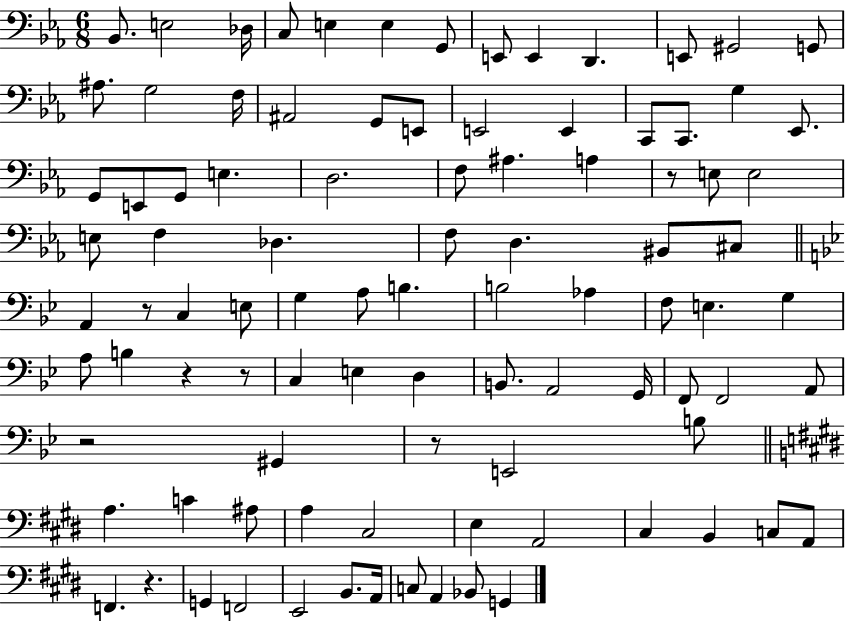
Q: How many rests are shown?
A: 7